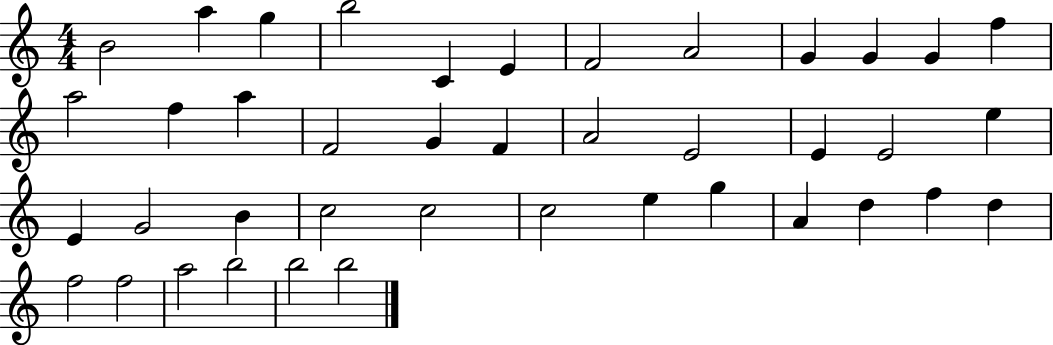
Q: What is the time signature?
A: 4/4